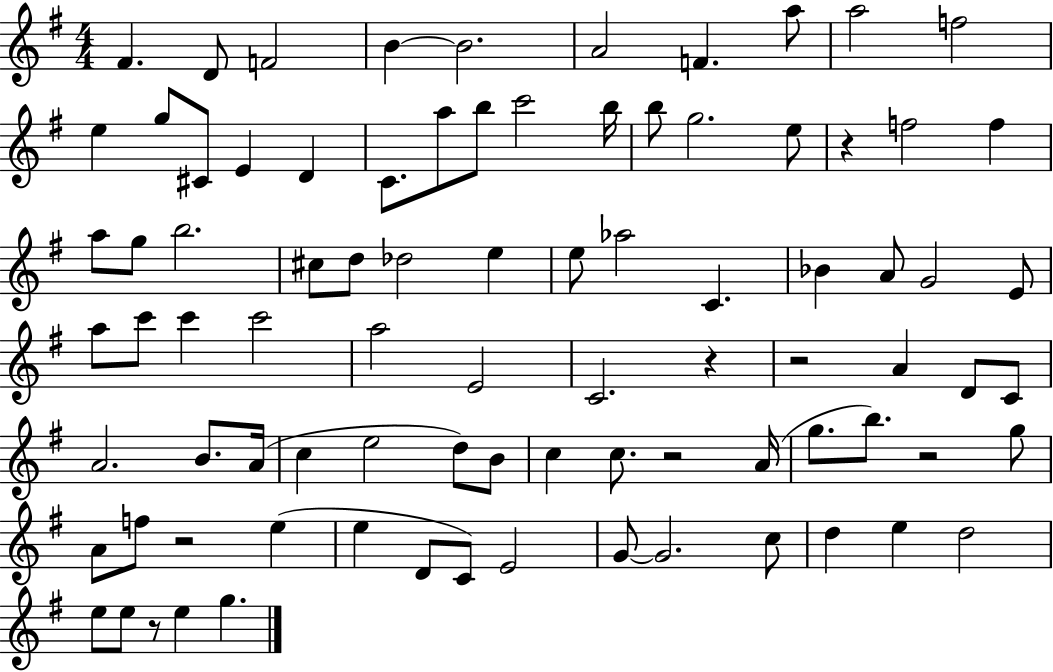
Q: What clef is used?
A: treble